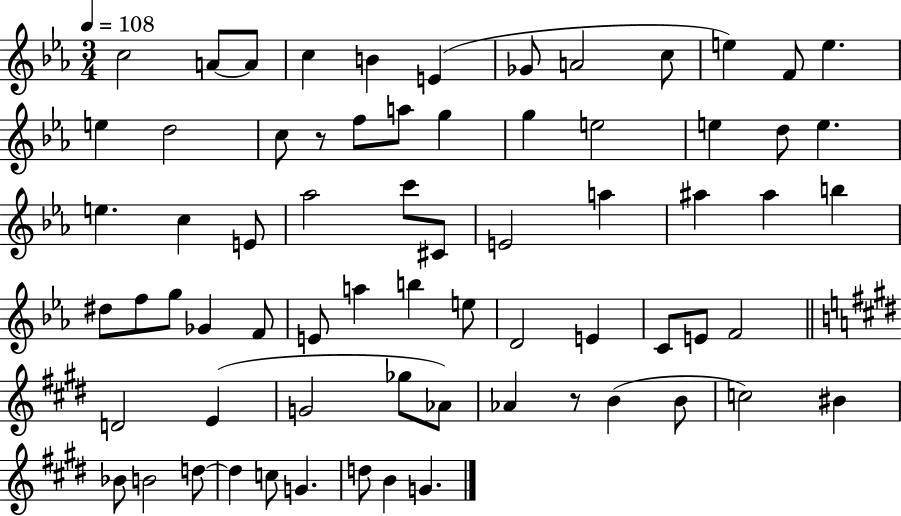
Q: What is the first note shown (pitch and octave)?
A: C5